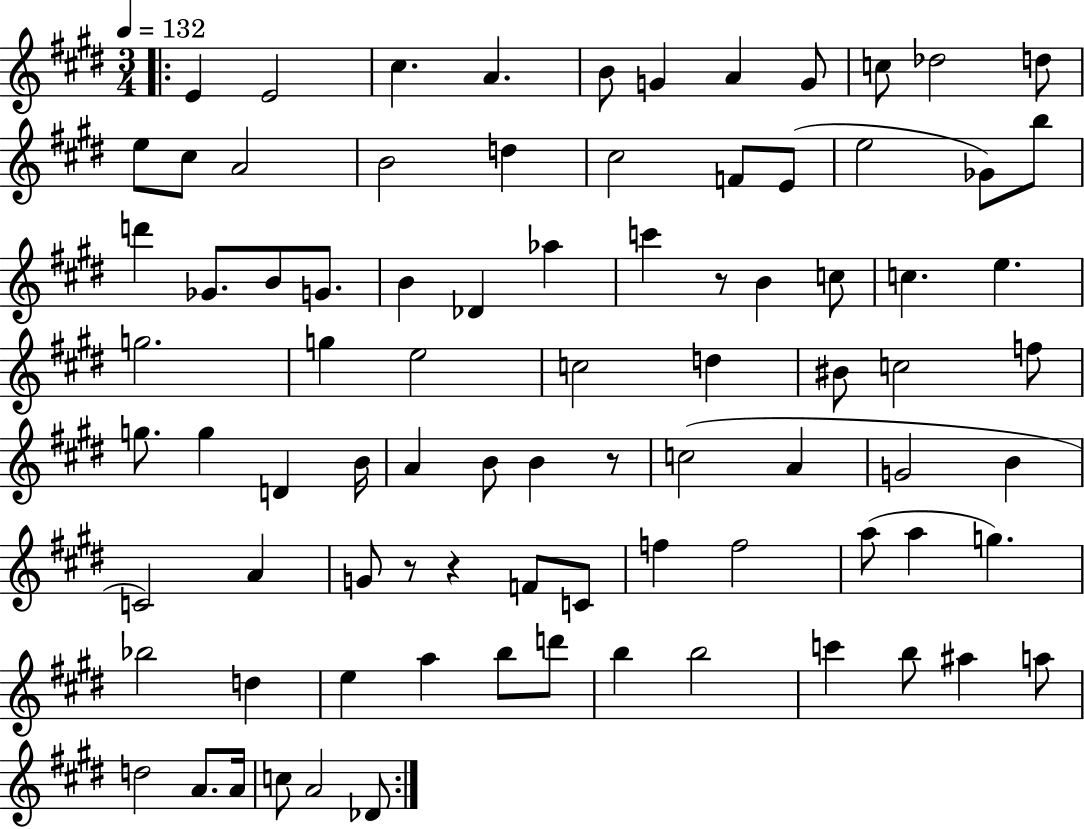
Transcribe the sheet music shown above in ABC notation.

X:1
T:
M:3/4
L:1/8
Q:1/4=132
K:E
|: E2 E4 | c3 A3 | B =G2 A2 =G | =c _d4 =d |
e c A4 | B4 =d2 | c4 =F (E | e4 _G) b |
=d'2 _G3/2 B =G3/2 | B2 _D2 _a2 | =c'2 z B2 =c | =c3 e3 |
=g6 | =g2 e4 | =c4 =d2 | ^B =c4 =f |
=g3/2 =g2 =D2 B/2 | A2 B B2 z | (=c4 A2 | =G4 B2 |
=C4) A2 | =G z z2 =F =C | =f2 =f4 | (a a2 =g3) |
_b4 =d2 | e2 a2 b =d' | b2 b4 | =c'2 b ^a2 =a |
=d4 A3/2 A/2 | =c A4 _D :|